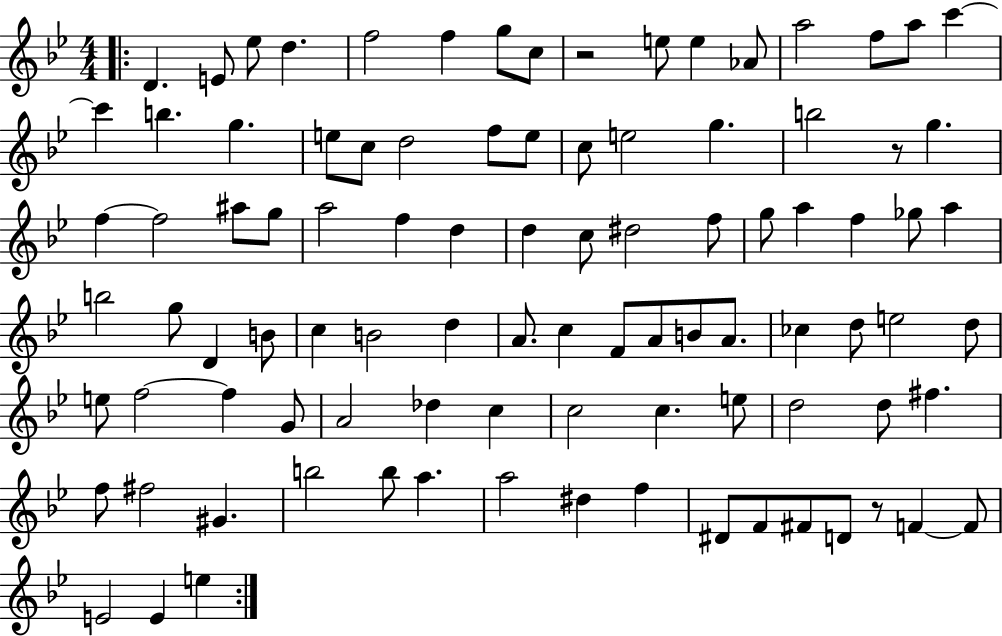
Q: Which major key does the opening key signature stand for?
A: Bb major